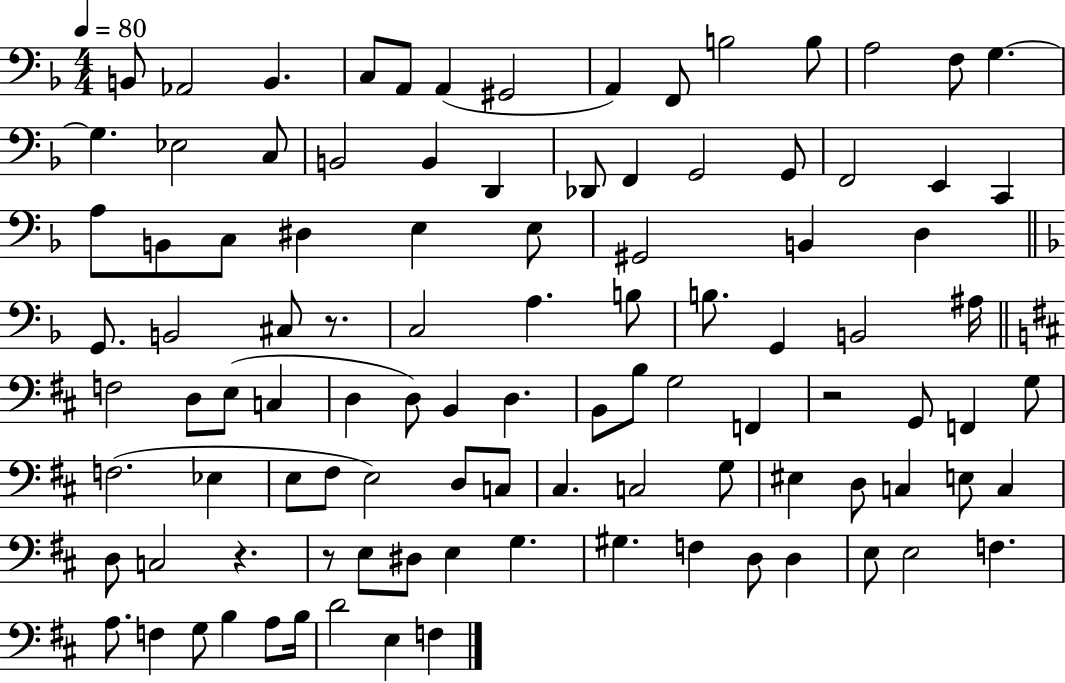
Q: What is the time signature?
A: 4/4